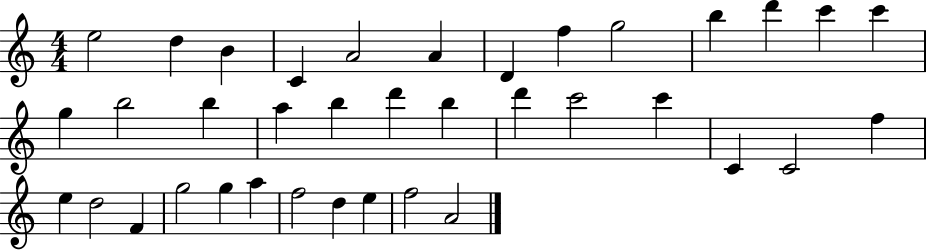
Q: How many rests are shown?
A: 0